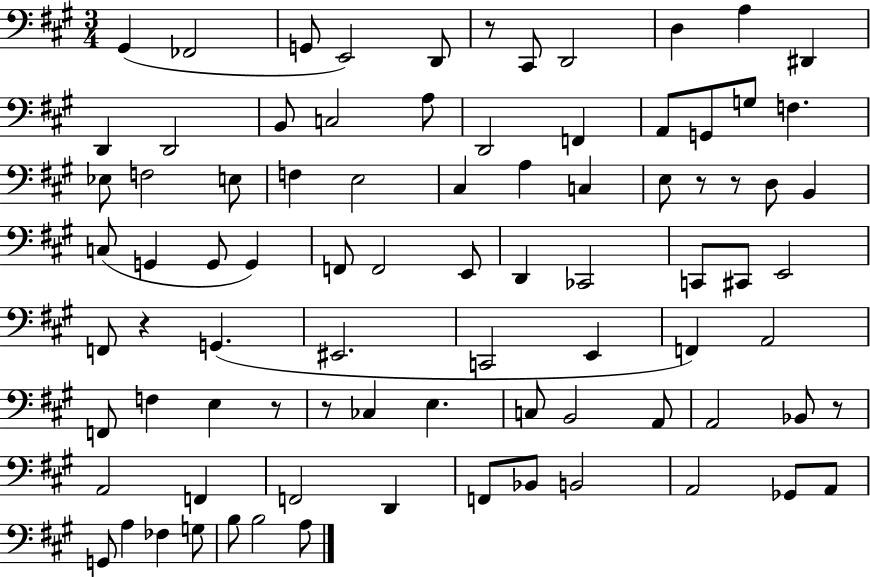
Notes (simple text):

G#2/q Fb2/h G2/e E2/h D2/e R/e C#2/e D2/h D3/q A3/q D#2/q D2/q D2/h B2/e C3/h A3/e D2/h F2/q A2/e G2/e G3/e F3/q. Eb3/e F3/h E3/e F3/q E3/h C#3/q A3/q C3/q E3/e R/e R/e D3/e B2/q C3/e G2/q G2/e G2/q F2/e F2/h E2/e D2/q Cb2/h C2/e C#2/e E2/h F2/e R/q G2/q. E#2/h. C2/h E2/q F2/q A2/h F2/e F3/q E3/q R/e R/e Cb3/q E3/q. C3/e B2/h A2/e A2/h Bb2/e R/e A2/h F2/q F2/h D2/q F2/e Bb2/e B2/h A2/h Gb2/e A2/e G2/e A3/q Fb3/q G3/e B3/e B3/h A3/e